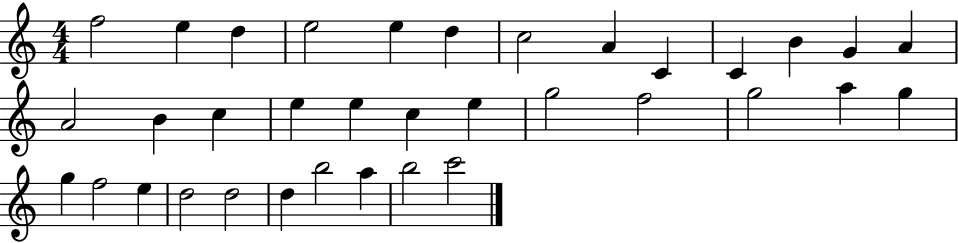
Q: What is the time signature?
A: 4/4